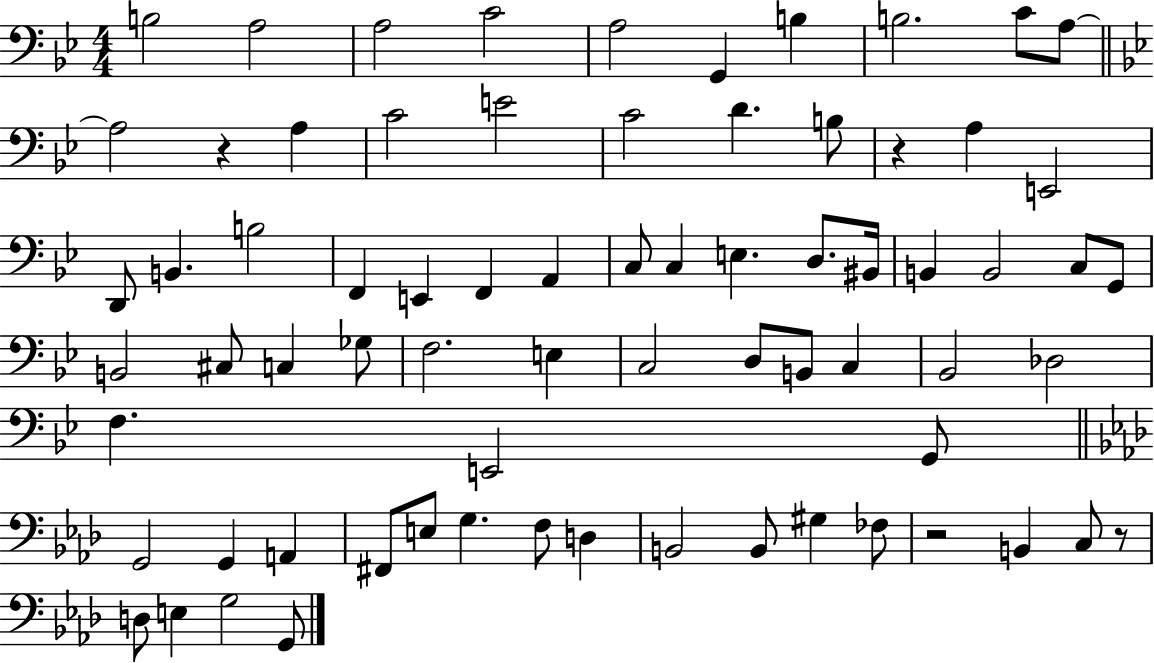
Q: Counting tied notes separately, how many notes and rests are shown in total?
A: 72